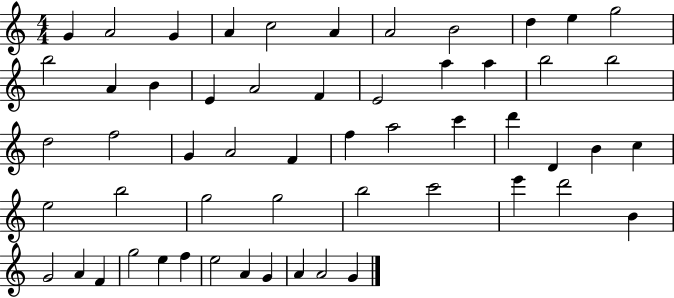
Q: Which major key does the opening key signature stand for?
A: C major